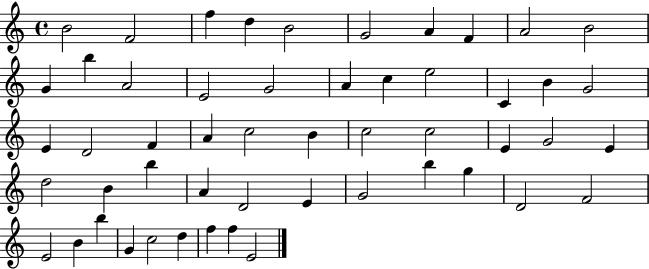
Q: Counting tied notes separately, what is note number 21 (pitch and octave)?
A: G4